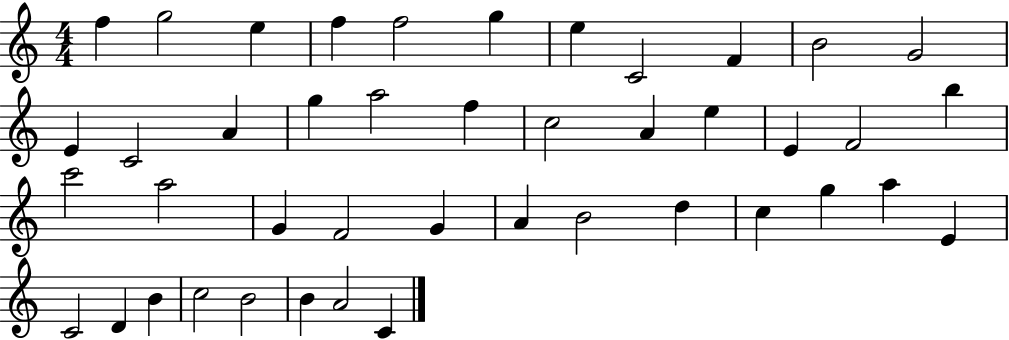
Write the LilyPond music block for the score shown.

{
  \clef treble
  \numericTimeSignature
  \time 4/4
  \key c \major
  f''4 g''2 e''4 | f''4 f''2 g''4 | e''4 c'2 f'4 | b'2 g'2 | \break e'4 c'2 a'4 | g''4 a''2 f''4 | c''2 a'4 e''4 | e'4 f'2 b''4 | \break c'''2 a''2 | g'4 f'2 g'4 | a'4 b'2 d''4 | c''4 g''4 a''4 e'4 | \break c'2 d'4 b'4 | c''2 b'2 | b'4 a'2 c'4 | \bar "|."
}